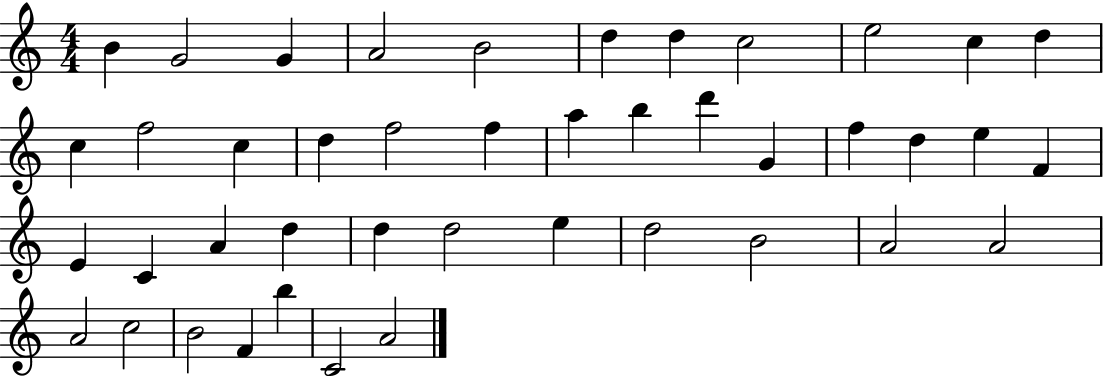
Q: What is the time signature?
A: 4/4